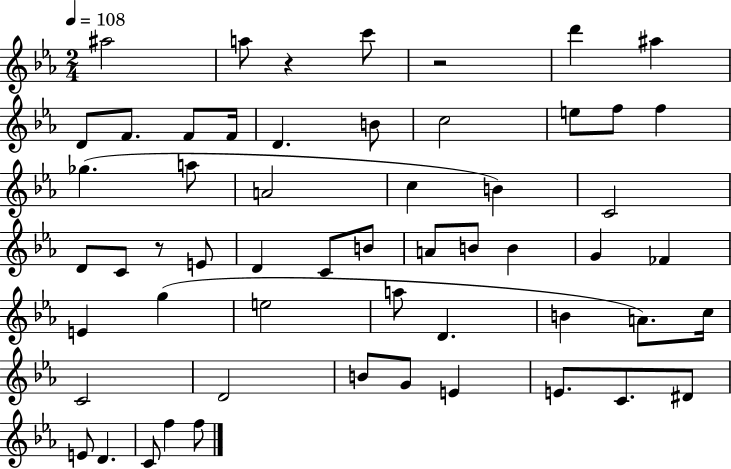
A#5/h A5/e R/q C6/e R/h D6/q A#5/q D4/e F4/e. F4/e F4/s D4/q. B4/e C5/h E5/e F5/e F5/q Gb5/q. A5/e A4/h C5/q B4/q C4/h D4/e C4/e R/e E4/e D4/q C4/e B4/e A4/e B4/e B4/q G4/q Fb4/q E4/q G5/q E5/h A5/e D4/q. B4/q A4/e. C5/s C4/h D4/h B4/e G4/e E4/q E4/e. C4/e. D#4/e E4/e D4/q. C4/e F5/q F5/e